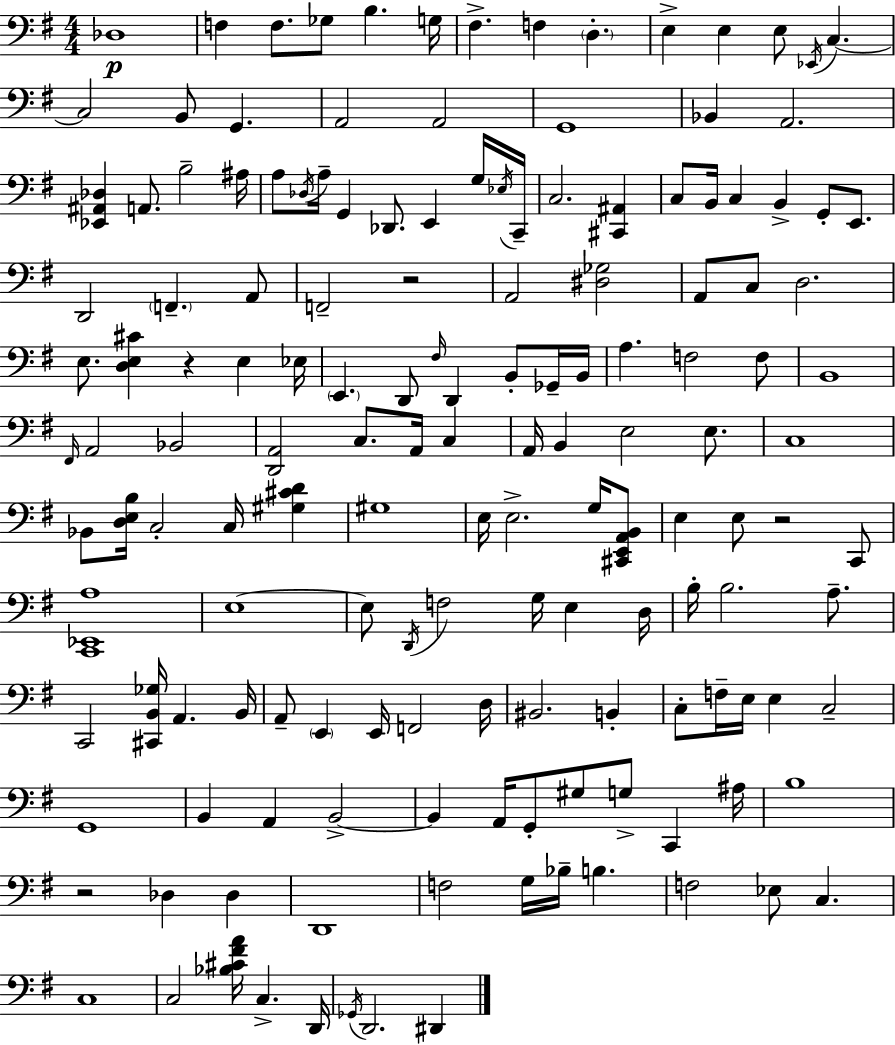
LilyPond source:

{
  \clef bass
  \numericTimeSignature
  \time 4/4
  \key g \major
  des1\p | f4 f8. ges8 b4. g16 | fis4.-> f4 \parenthesize d4.-. | e4-> e4 e8 \acciaccatura { ees,16 } c4.~ | \break c2 b,8 g,4. | a,2 a,2 | g,1 | bes,4 a,2. | \break <ees, ais, des>4 a,8. b2-- ais16 | a8 \acciaccatura { des16 } a16-- g,4 des,8. e,4 g16 \acciaccatura { ees16 } c,16-- | c2. <cis, ais,>4 | c8 b,16 c4 b,4-> g,8-. e,8. | \break d,2 \parenthesize f,4.-- a,8 | f,2-- r2 | a,2 <dis ges>2 | a,8 c8 d2. | \break e8. <d e cis'>4 r4 e4 ees16 | \parenthesize e,4. d,8 \grace { fis16 } d,4 b,8-. ges,16-- b,16 | a4. f2 f8 | b,1 | \break \grace { fis,16 } a,2 bes,2 | <d, a,>2 c8. a,16 c4 | a,16 b,4 e2 e8. | c1 | \break bes,8 <d e b>16 c2-. c16 <gis cis' d'>4 | gis1 | e16 e2.-> g16 <cis, e, a, b,>8 | e4 e8 r2 c,8 | \break <c, ees, a>1 | e1~ | e8 \acciaccatura { d,16 } f2 g16 e4 d16 | b16-. b2. a8.-- | \break c,2 <cis, b, ges>16 a,4. b,16 | a,8-- \parenthesize e,4 e,16 f,2 d16 | bis,2. b,4-. | c8-. f16-- e16 e4 c2-- | \break g,1 | b,4 a,4 b,2->~ | b,4 a,16 g,8-. gis8 g8-> c,4 ais16 | b1 | \break r2 des4 des4 | d,1 | f2 g16 bes16-- b4. | f2 ees8 c4. | \break c1 | c2 <bes cis' fis' a'>16 c4.-> d,16 | \acciaccatura { ges,16 } d,2. dis,4 | \bar "|."
}